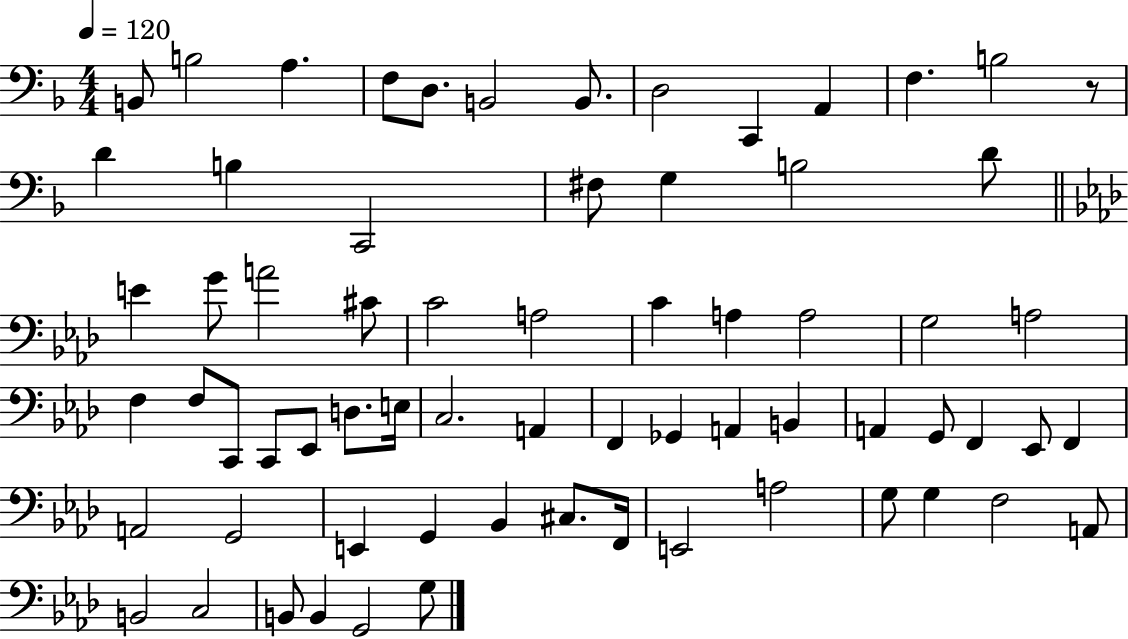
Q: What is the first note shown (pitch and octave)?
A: B2